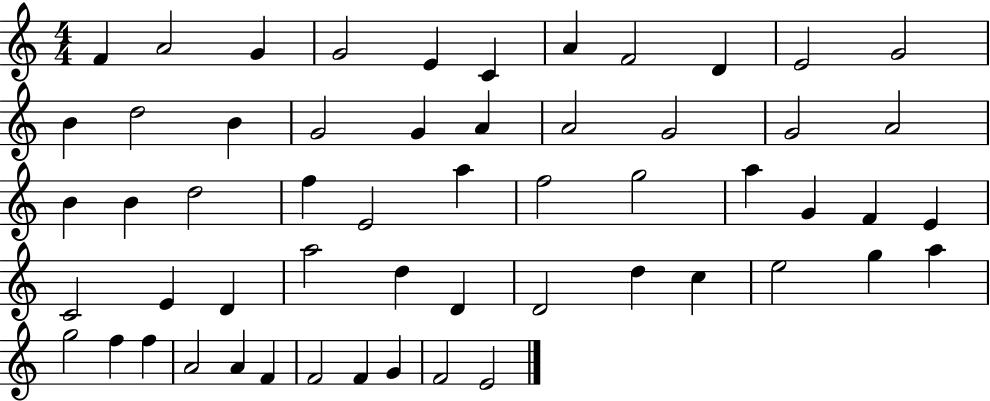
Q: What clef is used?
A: treble